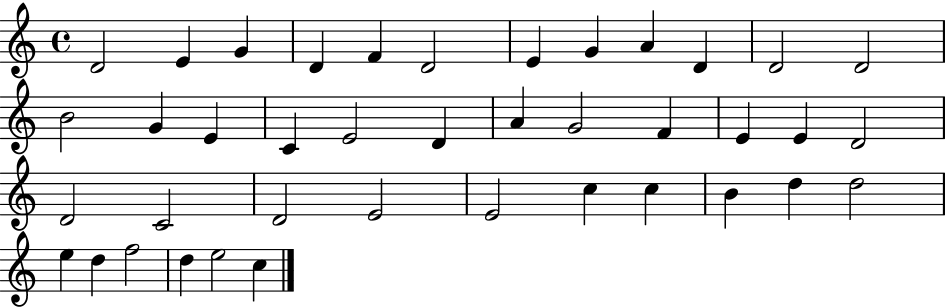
{
  \clef treble
  \time 4/4
  \defaultTimeSignature
  \key c \major
  d'2 e'4 g'4 | d'4 f'4 d'2 | e'4 g'4 a'4 d'4 | d'2 d'2 | \break b'2 g'4 e'4 | c'4 e'2 d'4 | a'4 g'2 f'4 | e'4 e'4 d'2 | \break d'2 c'2 | d'2 e'2 | e'2 c''4 c''4 | b'4 d''4 d''2 | \break e''4 d''4 f''2 | d''4 e''2 c''4 | \bar "|."
}